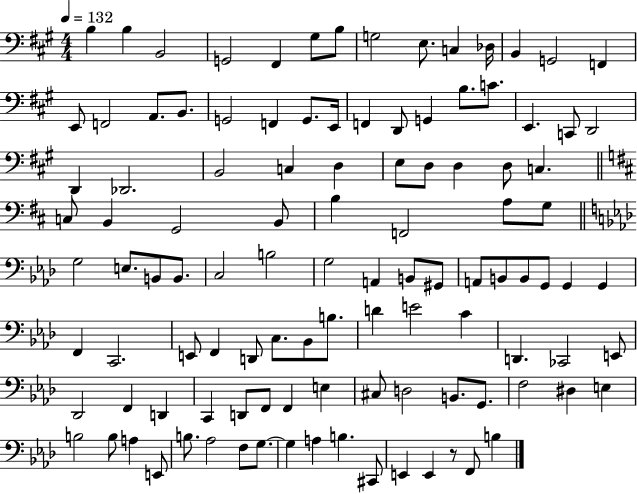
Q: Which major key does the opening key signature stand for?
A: A major